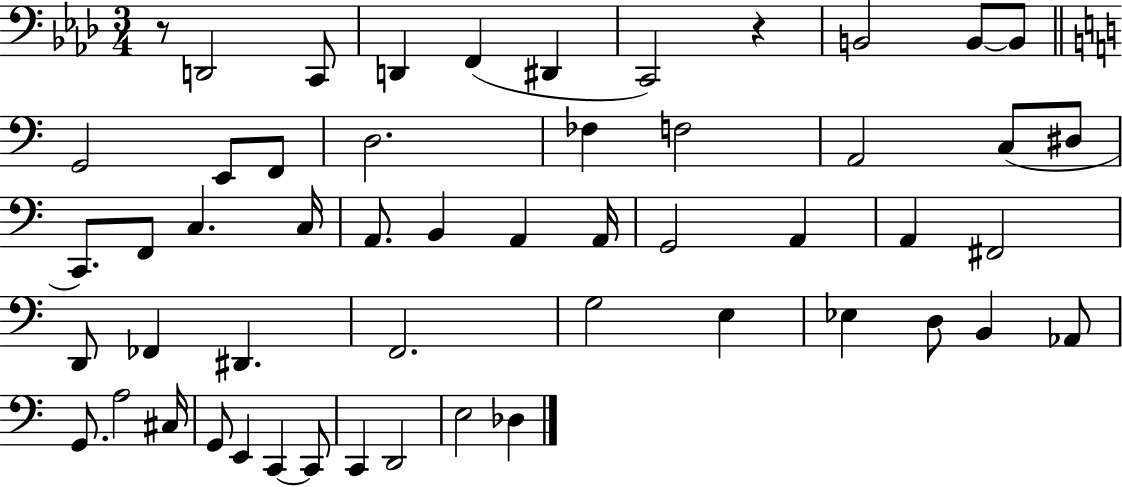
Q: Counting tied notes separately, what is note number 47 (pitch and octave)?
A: C2